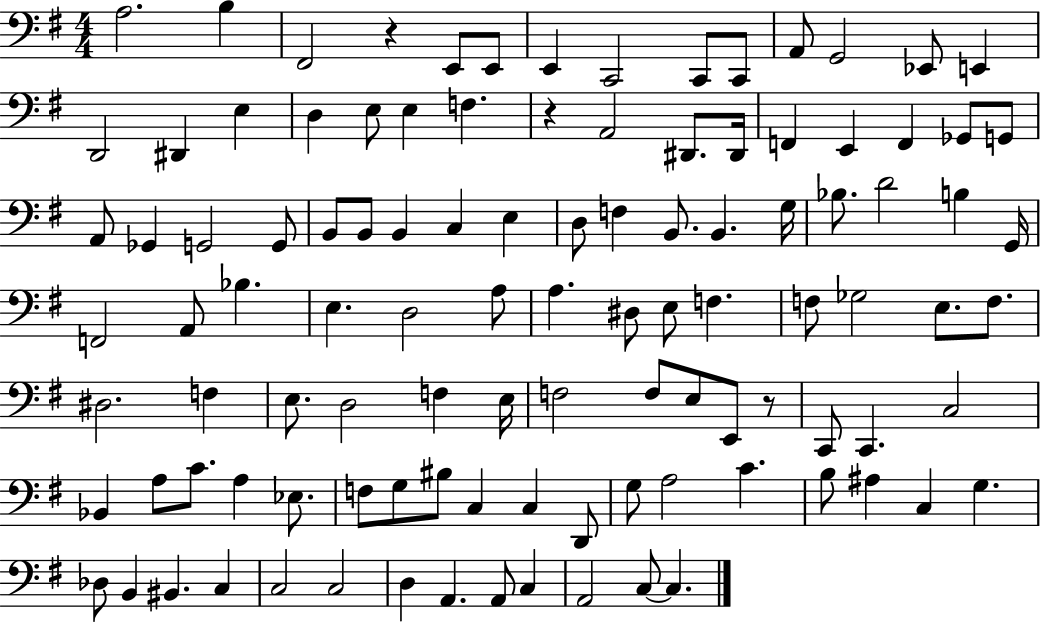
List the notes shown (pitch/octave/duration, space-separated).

A3/h. B3/q F#2/h R/q E2/e E2/e E2/q C2/h C2/e C2/e A2/e G2/h Eb2/e E2/q D2/h D#2/q E3/q D3/q E3/e E3/q F3/q. R/q A2/h D#2/e. D#2/s F2/q E2/q F2/q Gb2/e G2/e A2/e Gb2/q G2/h G2/e B2/e B2/e B2/q C3/q E3/q D3/e F3/q B2/e. B2/q. G3/s Bb3/e. D4/h B3/q G2/s F2/h A2/e Bb3/q. E3/q. D3/h A3/e A3/q. D#3/e E3/e F3/q. F3/e Gb3/h E3/e. F3/e. D#3/h. F3/q E3/e. D3/h F3/q E3/s F3/h F3/e E3/e E2/e R/e C2/e C2/q. C3/h Bb2/q A3/e C4/e. A3/q Eb3/e. F3/e G3/e B#3/e C3/q C3/q D2/e G3/e A3/h C4/q. B3/e A#3/q C3/q G3/q. Db3/e B2/q B#2/q. C3/q C3/h C3/h D3/q A2/q. A2/e C3/q A2/h C3/e C3/q.